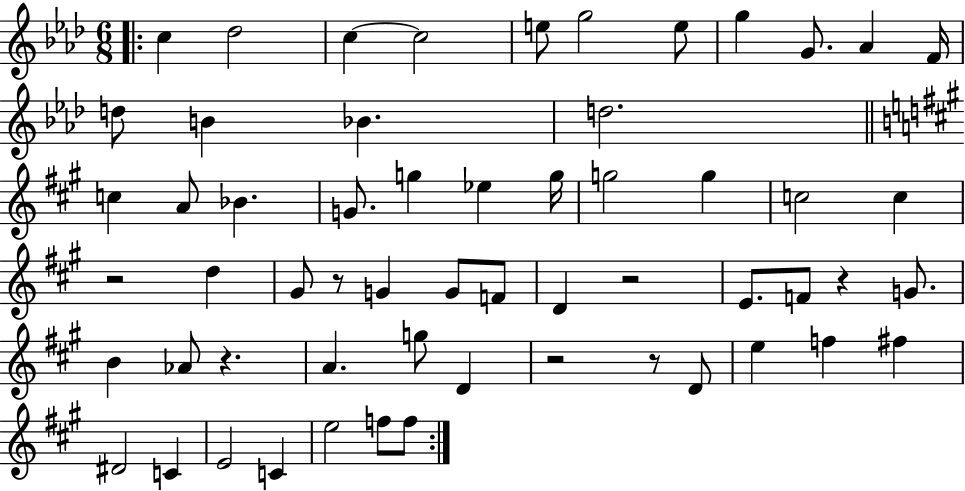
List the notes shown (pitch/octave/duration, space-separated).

C5/q Db5/h C5/q C5/h E5/e G5/h E5/e G5/q G4/e. Ab4/q F4/s D5/e B4/q Bb4/q. D5/h. C5/q A4/e Bb4/q. G4/e. G5/q Eb5/q G5/s G5/h G5/q C5/h C5/q R/h D5/q G#4/e R/e G4/q G4/e F4/e D4/q R/h E4/e. F4/e R/q G4/e. B4/q Ab4/e R/q. A4/q. G5/e D4/q R/h R/e D4/e E5/q F5/q F#5/q D#4/h C4/q E4/h C4/q E5/h F5/e F5/e